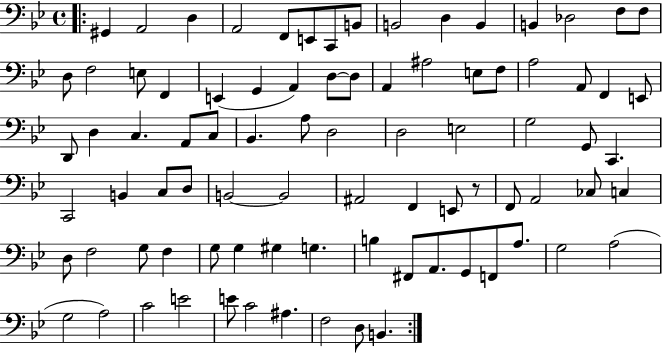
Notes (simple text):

G#2/q A2/h D3/q A2/h F2/e E2/e C2/e B2/e B2/h D3/q B2/q B2/q Db3/h F3/e F3/e D3/e F3/h E3/e F2/q E2/q G2/q A2/q D3/e D3/e A2/q A#3/h E3/e F3/e A3/h A2/e F2/q E2/e D2/e D3/q C3/q. A2/e C3/e Bb2/q. A3/e D3/h D3/h E3/h G3/h G2/e C2/q. C2/h B2/q C3/e D3/e B2/h B2/h A#2/h F2/q E2/e R/e F2/e A2/h Cb3/e C3/q D3/e F3/h G3/e F3/q G3/e G3/q G#3/q G3/q. B3/q F#2/e A2/e. G2/e F2/e A3/e. G3/h A3/h G3/h A3/h C4/h E4/h E4/e C4/h A#3/q. F3/h D3/e B2/q.